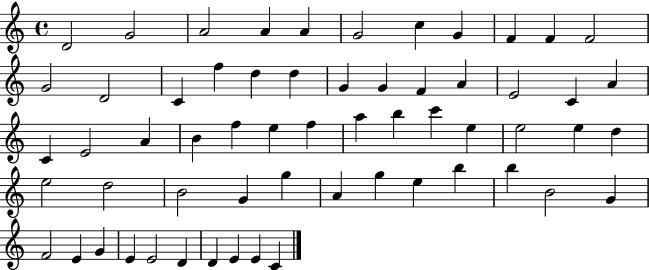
D4/h G4/h A4/h A4/q A4/q G4/h C5/q G4/q F4/q F4/q F4/h G4/h D4/h C4/q F5/q D5/q D5/q G4/q G4/q F4/q A4/q E4/h C4/q A4/q C4/q E4/h A4/q B4/q F5/q E5/q F5/q A5/q B5/q C6/q E5/q E5/h E5/q D5/q E5/h D5/h B4/h G4/q G5/q A4/q G5/q E5/q B5/q B5/q B4/h G4/q F4/h E4/q G4/q E4/q E4/h D4/q D4/q E4/q E4/q C4/q